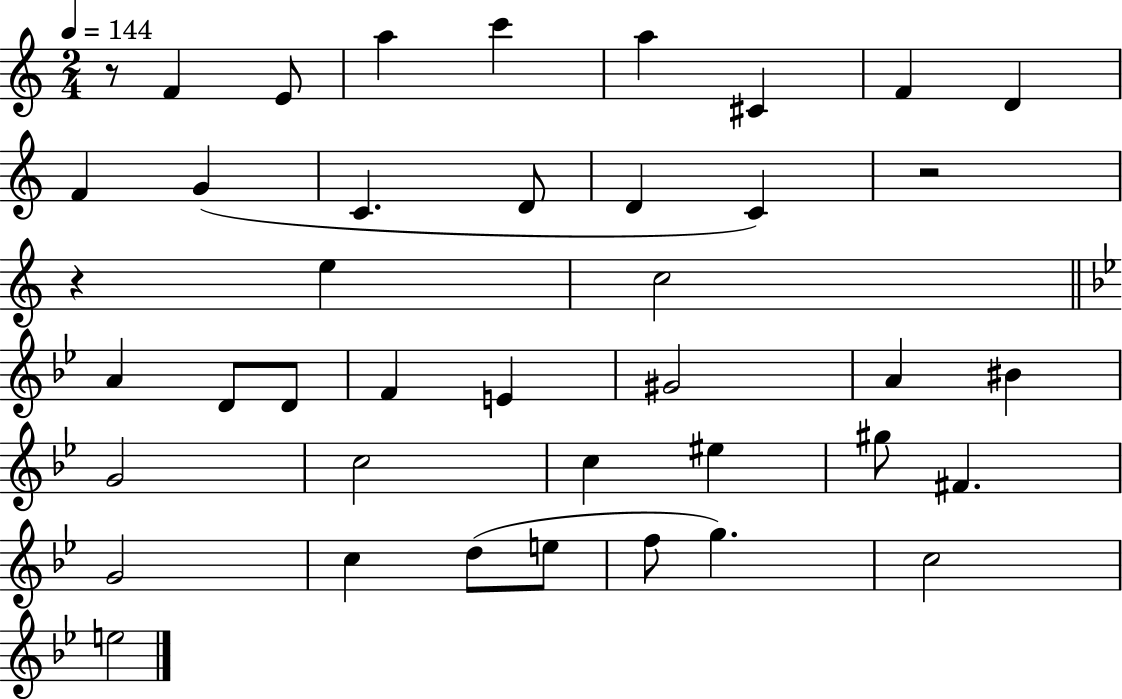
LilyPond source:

{
  \clef treble
  \numericTimeSignature
  \time 2/4
  \key c \major
  \tempo 4 = 144
  r8 f'4 e'8 | a''4 c'''4 | a''4 cis'4 | f'4 d'4 | \break f'4 g'4( | c'4. d'8 | d'4 c'4) | r2 | \break r4 e''4 | c''2 | \bar "||" \break \key bes \major a'4 d'8 d'8 | f'4 e'4 | gis'2 | a'4 bis'4 | \break g'2 | c''2 | c''4 eis''4 | gis''8 fis'4. | \break g'2 | c''4 d''8( e''8 | f''8 g''4.) | c''2 | \break e''2 | \bar "|."
}